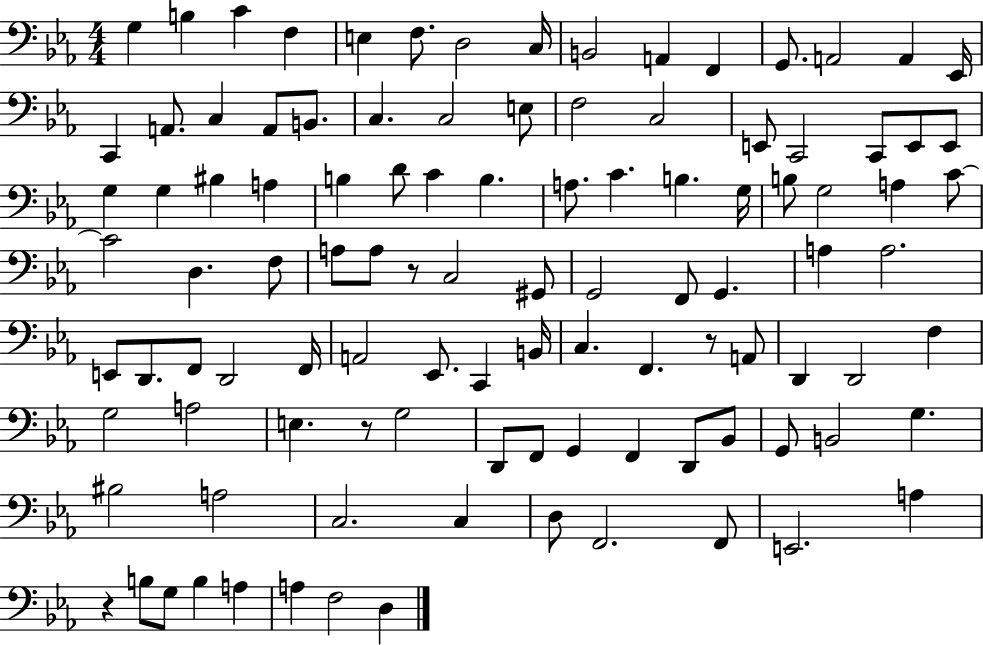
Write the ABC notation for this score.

X:1
T:
M:4/4
L:1/8
K:Eb clef=bass
G,2 =B,2 C2 F,2 | =E,2 F,3/2 D,4 C,/2 | =B,,4 =A,,2 F,,2 | G,,3/2 =A,,4 =A,,2 E,,/2 |
C,,2 =A,,3/2 C,2 =A,, =B,,3/2 | C,3 C,4 =E, | F,4 C,4 | =E,, C,,4 C,, =E,, =E,, |
G,2 G,2 ^B,2 =A,2 | =B,2 D C2 =B,3 | =A,3/2 C3 =B,3 G,/2 | =B, G,4 =A,2 C- |
C4 D,3 F, | =A, =A, z C,4 ^G,, | G,,4 F,, G,,3 | =A,2 =A,6 |
=E,, D,,3/2 F,, D,,4 F,,/2 | =A,,4 E,,3/2 C,,2 =B,,/2 | C,3 F,,3 z =A,, | D,,2 D,,4 F,2 |
G,4 =A,4 | =E,3 z G,4 | D,, F,, G,,2 F,,2 D,, B,, | G,, =B,,4 G,3 |
^B,4 =A,4 | C,6 C,2 | D, F,,6 F,, | =E,,6 =A,2 |
z2 =B, G, =B,2 =A,2 | =A,2 F,4 D,2 |]